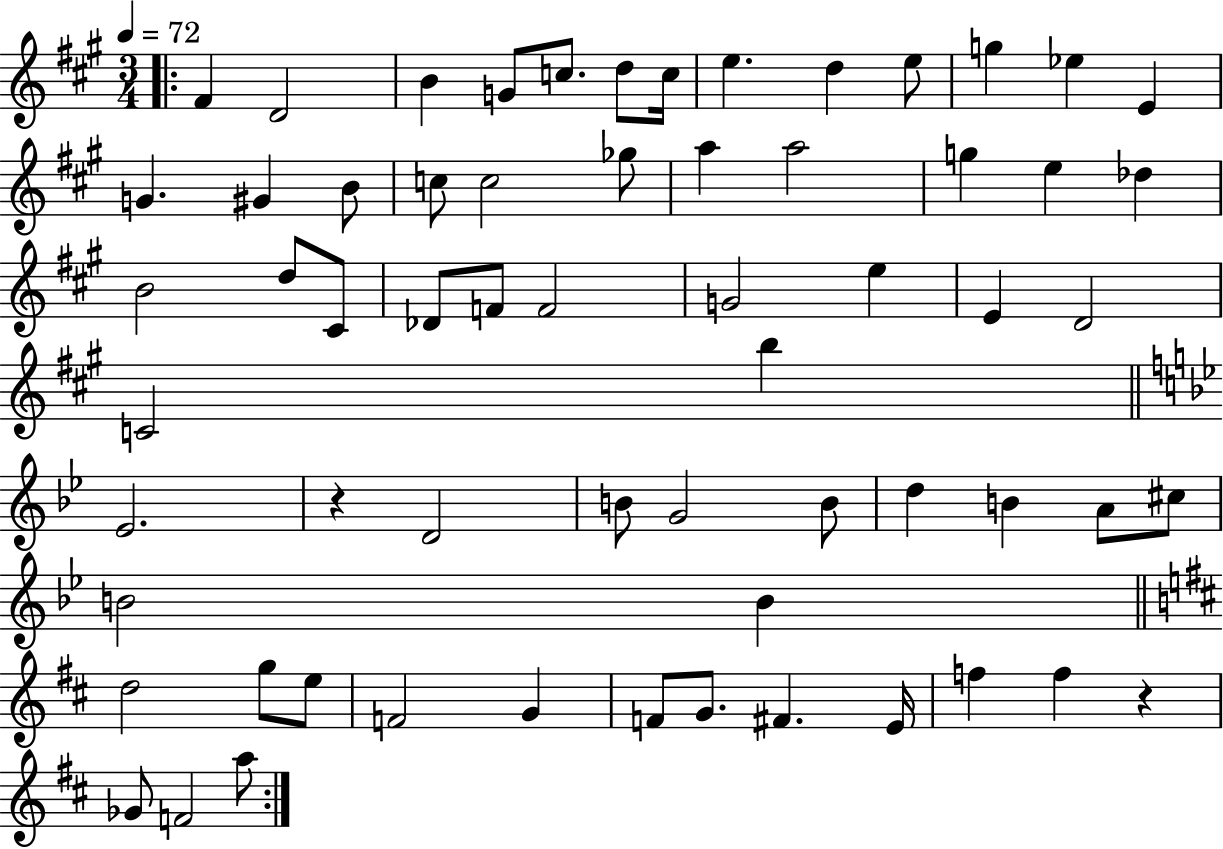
F#4/q D4/h B4/q G4/e C5/e. D5/e C5/s E5/q. D5/q E5/e G5/q Eb5/q E4/q G4/q. G#4/q B4/e C5/e C5/h Gb5/e A5/q A5/h G5/q E5/q Db5/q B4/h D5/e C#4/e Db4/e F4/e F4/h G4/h E5/q E4/q D4/h C4/h B5/q Eb4/h. R/q D4/h B4/e G4/h B4/e D5/q B4/q A4/e C#5/e B4/h B4/q D5/h G5/e E5/e F4/h G4/q F4/e G4/e. F#4/q. E4/s F5/q F5/q R/q Gb4/e F4/h A5/e